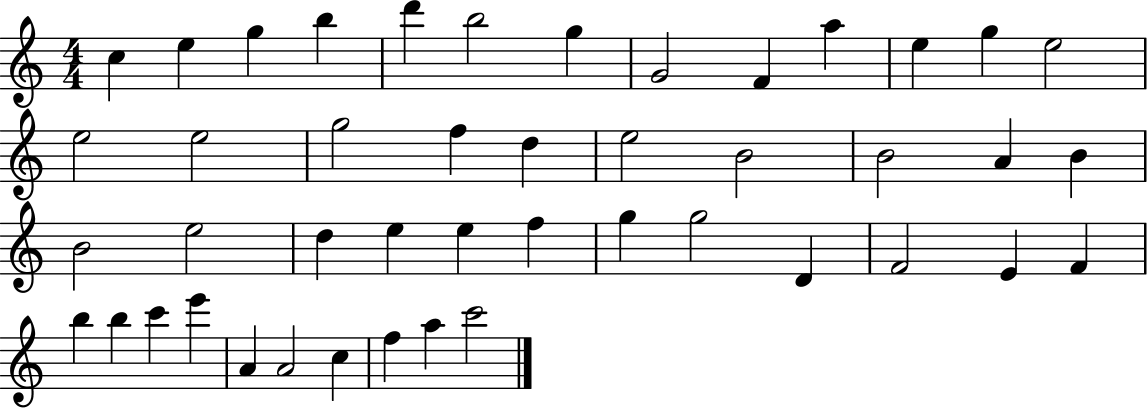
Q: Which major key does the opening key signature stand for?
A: C major